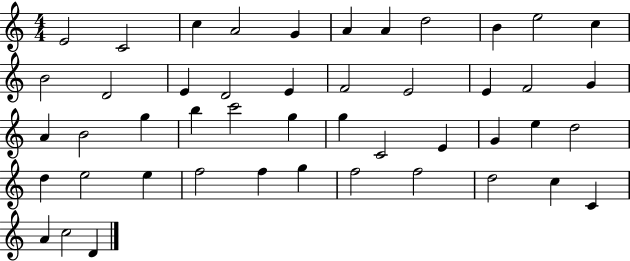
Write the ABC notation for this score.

X:1
T:
M:4/4
L:1/8
K:C
E4 C4 | c2 A4 G2 | A2 A2 d4 | B2 e4 c2 |
B4 D4 | E2 D4 E2 | F4 E4 | E2 F4 G2 |
A2 B4 g2 | b2 c'4 g2 | g2 C4 E2 | G2 e2 d4 |
d2 e4 e2 | f4 f2 g2 | f4 f4 | d4 c2 C2 |
A2 c4 D2 |]